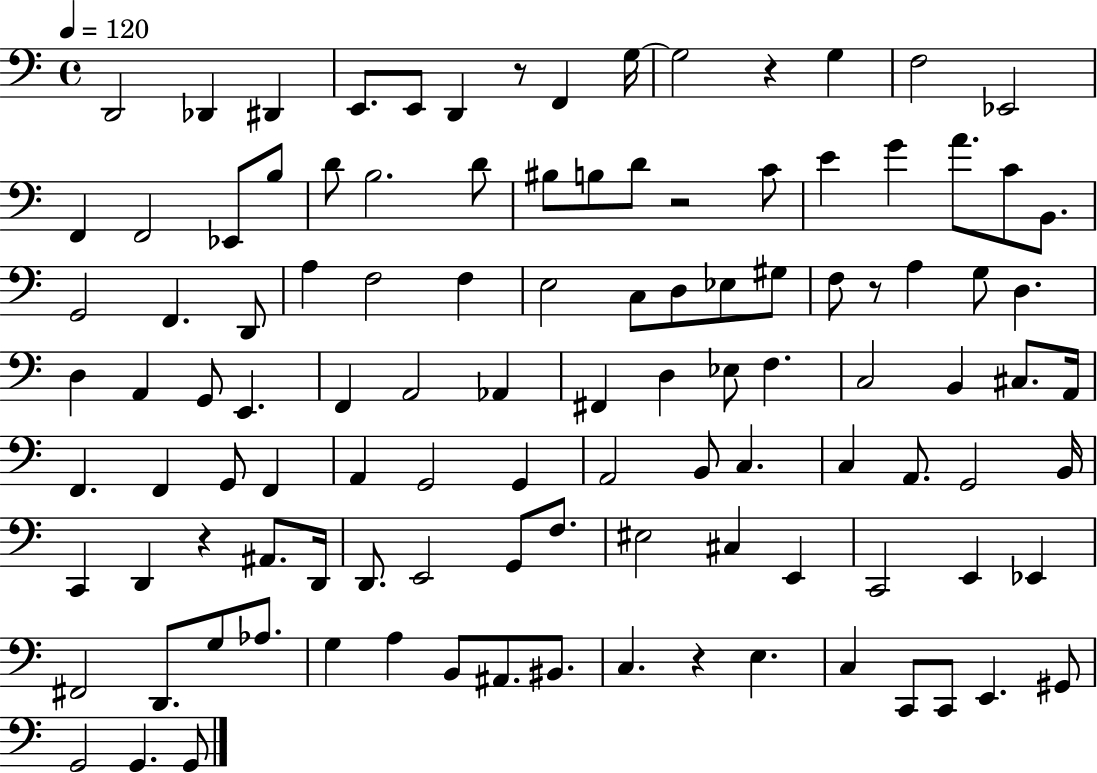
D2/h Db2/q D#2/q E2/e. E2/e D2/q R/e F2/q G3/s G3/h R/q G3/q F3/h Eb2/h F2/q F2/h Eb2/e B3/e D4/e B3/h. D4/e B#3/e B3/e D4/e R/h C4/e E4/q G4/q A4/e. C4/e B2/e. G2/h F2/q. D2/e A3/q F3/h F3/q E3/h C3/e D3/e Eb3/e G#3/e F3/e R/e A3/q G3/e D3/q. D3/q A2/q G2/e E2/q. F2/q A2/h Ab2/q F#2/q D3/q Eb3/e F3/q. C3/h B2/q C#3/e. A2/s F2/q. F2/q G2/e F2/q A2/q G2/h G2/q A2/h B2/e C3/q. C3/q A2/e. G2/h B2/s C2/q D2/q R/q A#2/e. D2/s D2/e. E2/h G2/e F3/e. E#3/h C#3/q E2/q C2/h E2/q Eb2/q F#2/h D2/e. G3/e Ab3/e. G3/q A3/q B2/e A#2/e. B#2/e. C3/q. R/q E3/q. C3/q C2/e C2/e E2/q. G#2/e G2/h G2/q. G2/e